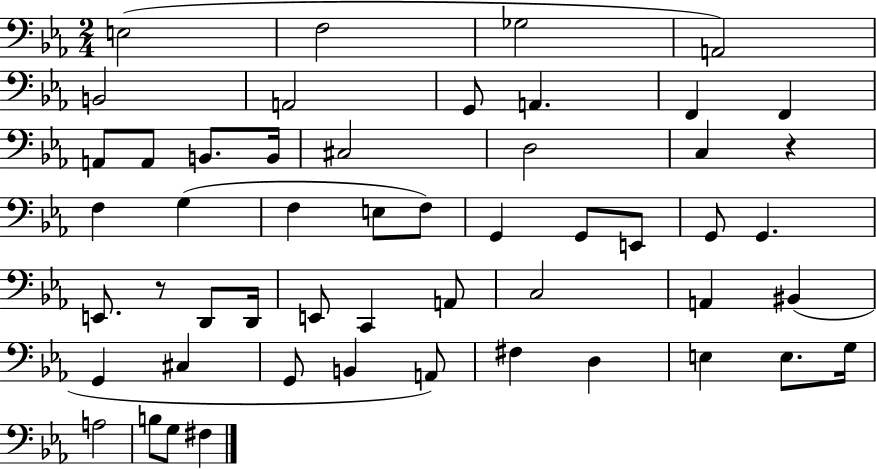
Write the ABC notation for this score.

X:1
T:
M:2/4
L:1/8
K:Eb clef=bass
(=E,4 | F,4 | _G,4 | =A,,4) |
=B,,4 | =A,,4 | G,, =A,,3 | F,,2 F,,2 |
=A,, =A,, =B,,3/2 =B,,/2 | ^C,4 | D,4 | C,2 z2 |
F,2 (G,2 | F,2 =E, F,) | G,,2 G,, =E,, | G,, G,,3 |
=E,,3/2 z D,, D,,/2 | =E,, C,,2 =A,, | C,4 | =A,,2 (^B,,2 |
G,,2 ^C,2 | G,, =B,,2 =A,,) | ^F,2 D,2 | =E,2 =E,3/2 G,/2 |
=A,4 | =B, G, ^F,2 |]